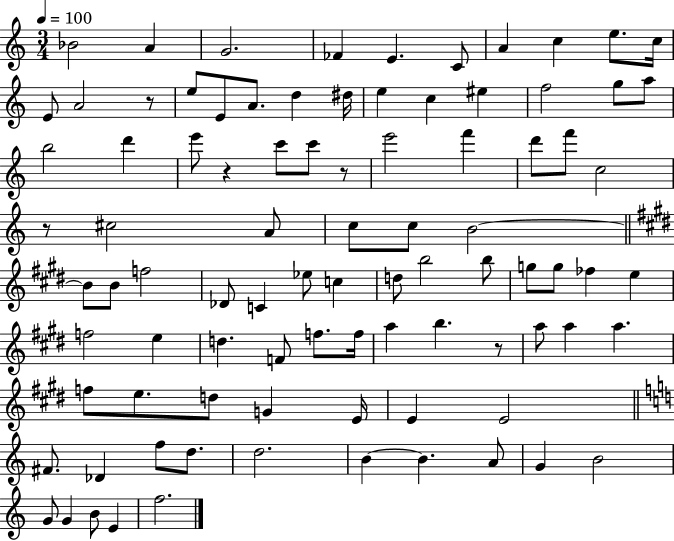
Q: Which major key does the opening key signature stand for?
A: C major